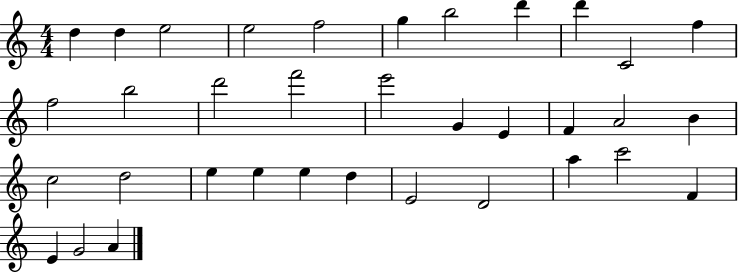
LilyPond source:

{
  \clef treble
  \numericTimeSignature
  \time 4/4
  \key c \major
  d''4 d''4 e''2 | e''2 f''2 | g''4 b''2 d'''4 | d'''4 c'2 f''4 | \break f''2 b''2 | d'''2 f'''2 | e'''2 g'4 e'4 | f'4 a'2 b'4 | \break c''2 d''2 | e''4 e''4 e''4 d''4 | e'2 d'2 | a''4 c'''2 f'4 | \break e'4 g'2 a'4 | \bar "|."
}